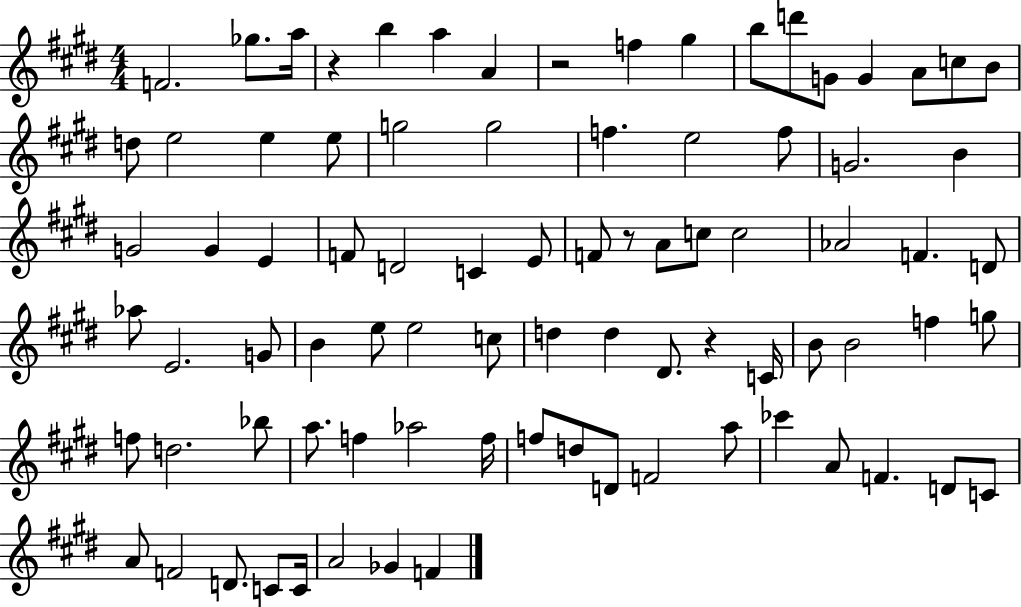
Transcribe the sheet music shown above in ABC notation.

X:1
T:
M:4/4
L:1/8
K:E
=F6 _g3/2 a/2 | z2 b2 a2 A2 | z4 =f2 g2 | b =d' =G =G2 A =c B |
=d e4 e2 e | =g4 =g4 | =f3 e4 =f | =G6 B2 |
=G4 =G2 E2 | =F =D4 =C2 E | =F z A =c =c4 | _A4 =F3 =D |
_a E6 =G | B2 e e4 =c | =d2 =d2 ^D3/2 z2 =C/2 | B B4 =f2 =g |
=f =d6 _b | a3/2 =f2 _a4 =f/2 | =f =d =D =F4 a | _c'2 A =F3 =D =C |
A =F4 =D3/2 =C =C/2 | A4 _G2 =F2 |]